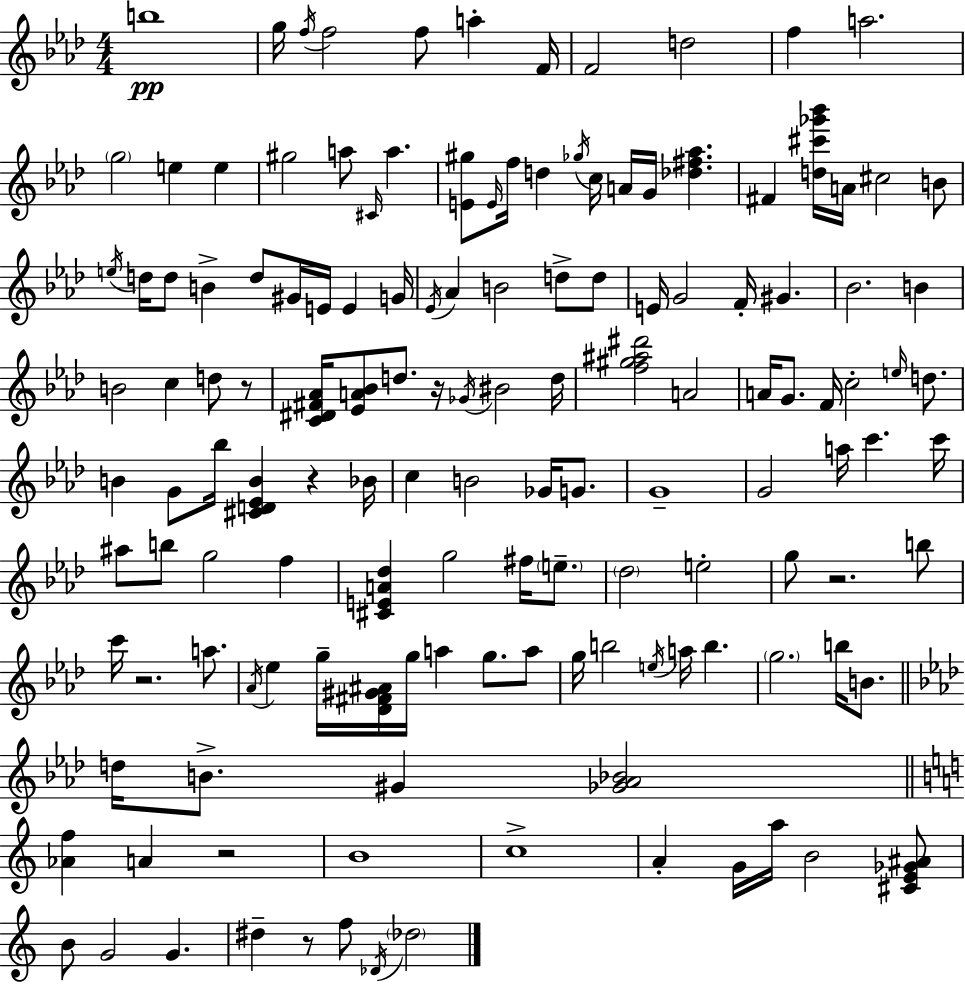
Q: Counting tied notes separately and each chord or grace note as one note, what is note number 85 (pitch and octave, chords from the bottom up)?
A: B5